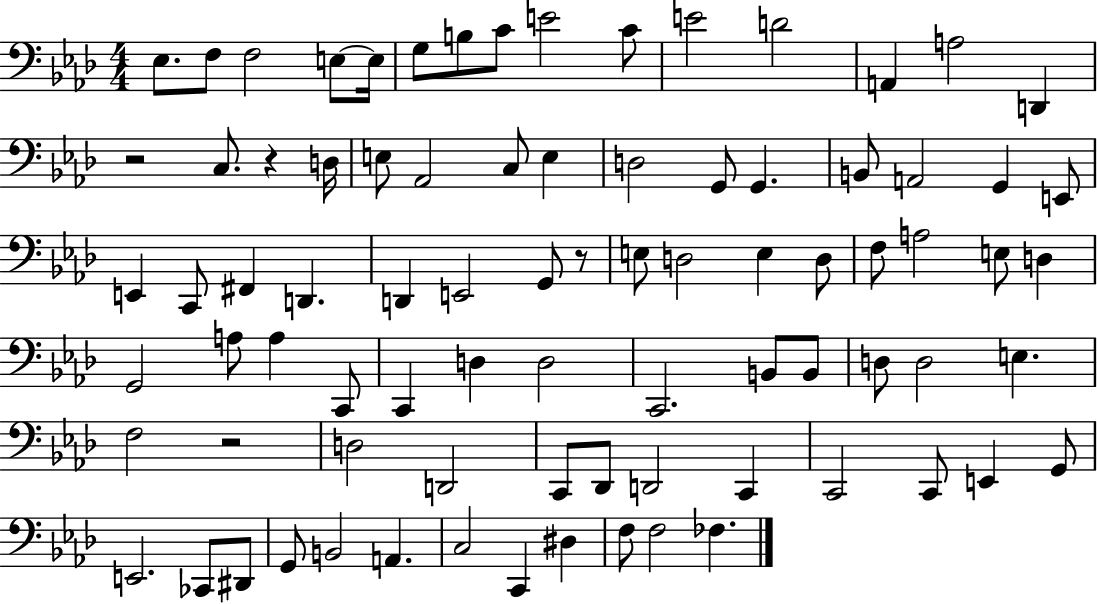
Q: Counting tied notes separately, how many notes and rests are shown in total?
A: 83